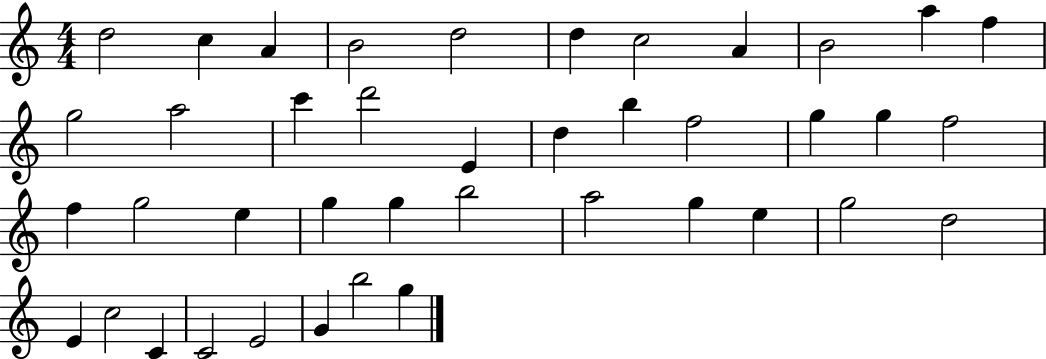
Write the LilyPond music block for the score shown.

{
  \clef treble
  \numericTimeSignature
  \time 4/4
  \key c \major
  d''2 c''4 a'4 | b'2 d''2 | d''4 c''2 a'4 | b'2 a''4 f''4 | \break g''2 a''2 | c'''4 d'''2 e'4 | d''4 b''4 f''2 | g''4 g''4 f''2 | \break f''4 g''2 e''4 | g''4 g''4 b''2 | a''2 g''4 e''4 | g''2 d''2 | \break e'4 c''2 c'4 | c'2 e'2 | g'4 b''2 g''4 | \bar "|."
}